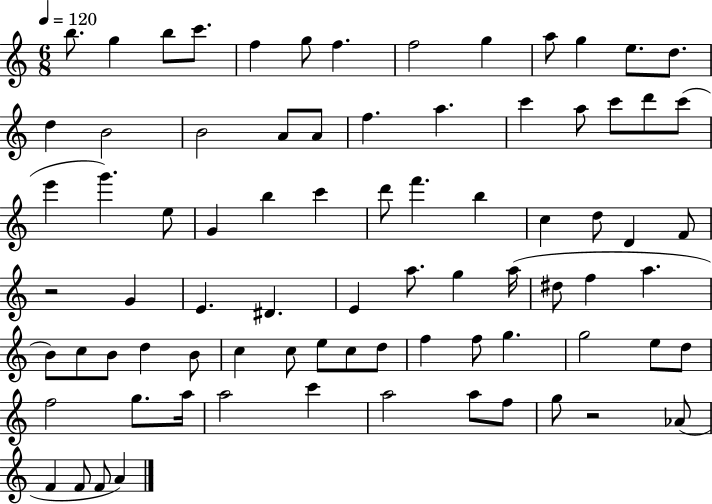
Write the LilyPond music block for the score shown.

{
  \clef treble
  \numericTimeSignature
  \time 6/8
  \key c \major
  \tempo 4 = 120
  b''8. g''4 b''8 c'''8. | f''4 g''8 f''4. | f''2 g''4 | a''8 g''4 e''8. d''8. | \break d''4 b'2 | b'2 a'8 a'8 | f''4. a''4. | c'''4 a''8 c'''8 d'''8 c'''8( | \break e'''4 g'''4.) e''8 | g'4 b''4 c'''4 | d'''8 f'''4. b''4 | c''4 d''8 d'4 f'8 | \break r2 g'4 | e'4. dis'4. | e'4 a''8. g''4 a''16( | dis''8 f''4 a''4. | \break b'8) c''8 b'8 d''4 b'8 | c''4 c''8 e''8 c''8 d''8 | f''4 f''8 g''4. | g''2 e''8 d''8 | \break f''2 g''8. a''16 | a''2 c'''4 | a''2 a''8 f''8 | g''8 r2 aes'8( | \break f'4 f'8 f'8 a'4) | \bar "|."
}